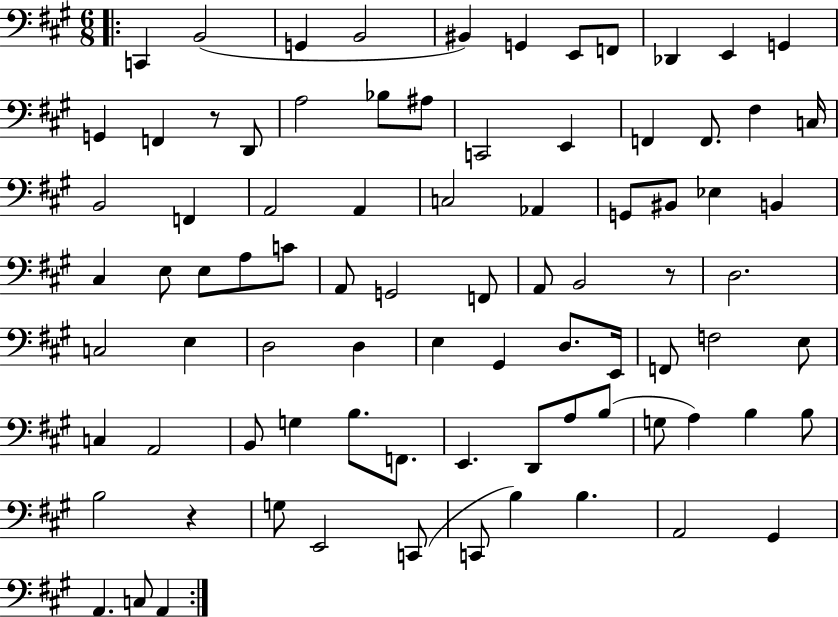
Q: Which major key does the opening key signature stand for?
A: A major